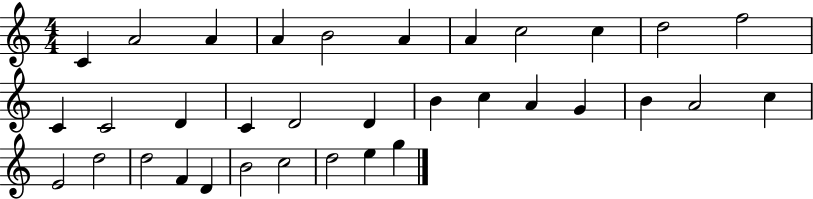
{
  \clef treble
  \numericTimeSignature
  \time 4/4
  \key c \major
  c'4 a'2 a'4 | a'4 b'2 a'4 | a'4 c''2 c''4 | d''2 f''2 | \break c'4 c'2 d'4 | c'4 d'2 d'4 | b'4 c''4 a'4 g'4 | b'4 a'2 c''4 | \break e'2 d''2 | d''2 f'4 d'4 | b'2 c''2 | d''2 e''4 g''4 | \break \bar "|."
}